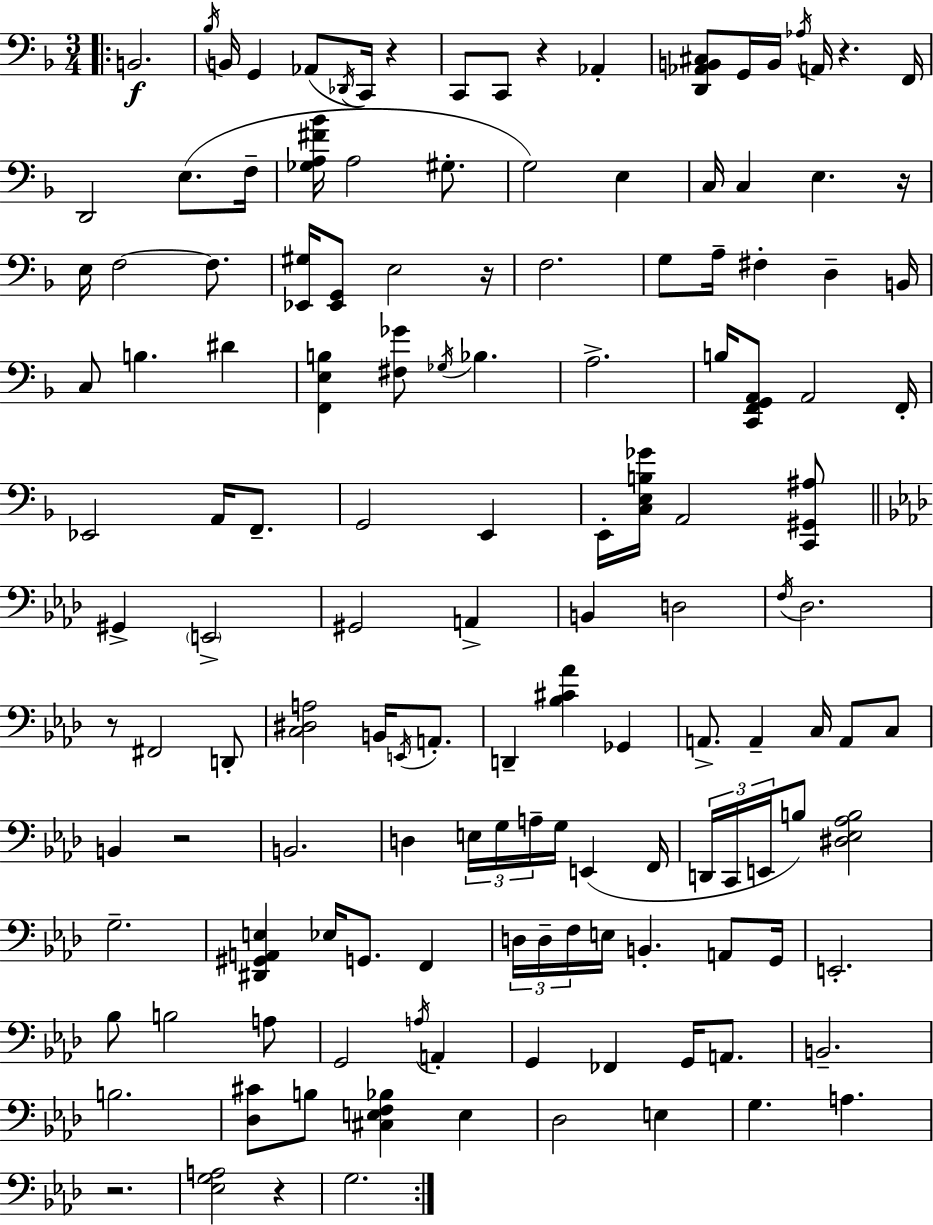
{
  \clef bass
  \numericTimeSignature
  \time 3/4
  \key f \major
  \repeat volta 2 { \bar ".|:" b,2.\f | \acciaccatura { bes16 } b,16 g,4 aes,8( \acciaccatura { des,16 } c,16) r4 | c,8 c,8 r4 aes,4-. | <d, aes, b, cis>8 g,16 b,16 \acciaccatura { aes16 } a,16 r4. f,16 | \break d,2 e8.( f16-- | <ges a fis' bes'>16 a2 gis8.-. | g2) e4 | c16 c4 e4. r16 | \break e16 f2~ f8. | <ees, gis>16 <ees, g,>8 e2 r16 | f2. | g8 a16-- fis4-. d4-- b,16 | \break c8 b4. dis'4 | <f, e b>4 <fis ges'>8 \acciaccatura { ges16 } bes4. | a2.-> | b16 <c, f, g, a,>8 a,2 f,16-. | \break ees,2 a,16 f,8.-- | g,2 e,4 | e,16-. <c e b ges'>16 a,2 <c, gis, ais>8 | \bar "||" \break \key f \minor gis,4-> \parenthesize e,2-> | gis,2 a,4-> | b,4 d2 | \acciaccatura { f16 } des2. | \break r8 fis,2 d,8-. | <c dis a>2 b,16 \acciaccatura { e,16 } a,8.-. | d,4-- <bes cis' aes'>4 ges,4 | a,8.-> a,4-- c16 a,8 c8 | \break b,4 r2 | b,2. | d4 \tuplet 3/2 { e16 g16 a16-- } g16 e,4( f,16 | \tuplet 3/2 { d,16 c,16 e,16 } b8) <dis ees aes b>2 | \break g2.-- | <dis, gis, a, e>4 ees16 g,8. f,4 | \tuplet 3/2 { d16 d16-- f16 } e16 b,4.-. a,8 g,16 | e,2.-. | \break bes8 b2 a8 | g,2 \acciaccatura { a16 } a,4-. | g,4 fes,4 g,16 a,8. | b,2.-- | \break b2. | <des cis'>8 b8 <cis e f bes>4 e4 | des2 e4 | g4. a4. | \break r2. | <ees g a>2 r4 | g2. | }
}